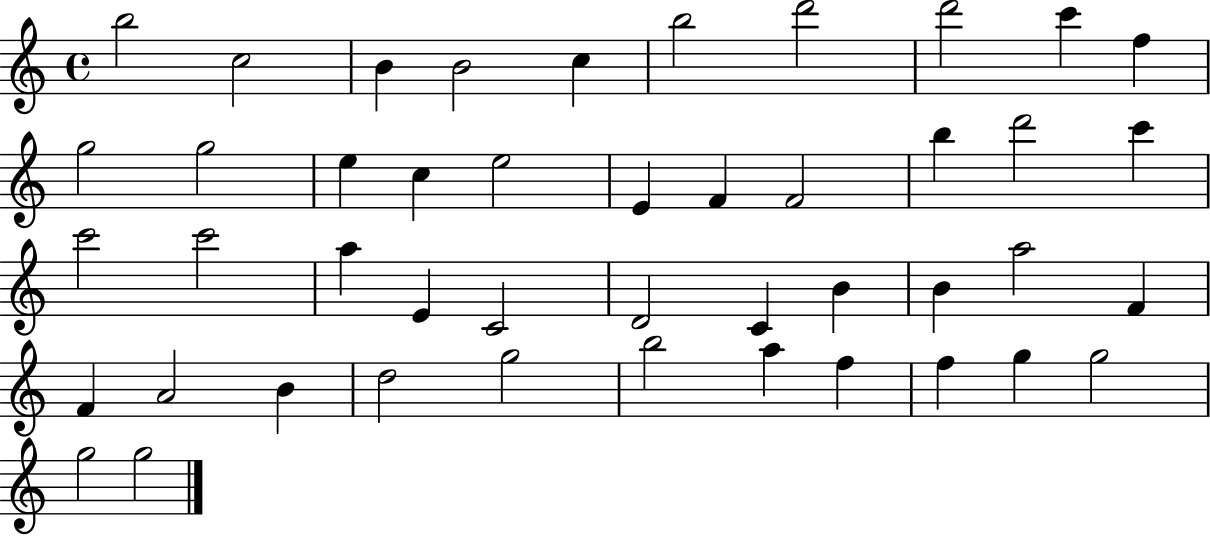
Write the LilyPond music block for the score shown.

{
  \clef treble
  \time 4/4
  \defaultTimeSignature
  \key c \major
  b''2 c''2 | b'4 b'2 c''4 | b''2 d'''2 | d'''2 c'''4 f''4 | \break g''2 g''2 | e''4 c''4 e''2 | e'4 f'4 f'2 | b''4 d'''2 c'''4 | \break c'''2 c'''2 | a''4 e'4 c'2 | d'2 c'4 b'4 | b'4 a''2 f'4 | \break f'4 a'2 b'4 | d''2 g''2 | b''2 a''4 f''4 | f''4 g''4 g''2 | \break g''2 g''2 | \bar "|."
}